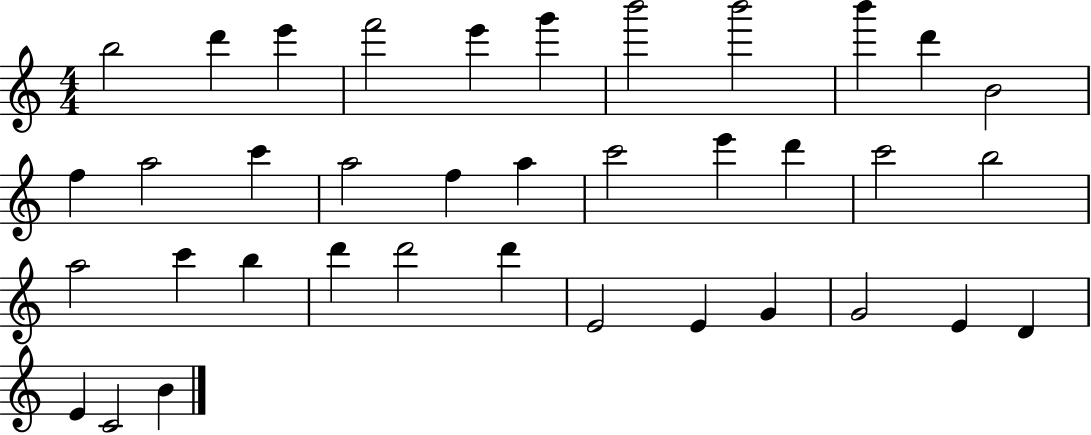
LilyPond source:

{
  \clef treble
  \numericTimeSignature
  \time 4/4
  \key c \major
  b''2 d'''4 e'''4 | f'''2 e'''4 g'''4 | b'''2 b'''2 | b'''4 d'''4 b'2 | \break f''4 a''2 c'''4 | a''2 f''4 a''4 | c'''2 e'''4 d'''4 | c'''2 b''2 | \break a''2 c'''4 b''4 | d'''4 d'''2 d'''4 | e'2 e'4 g'4 | g'2 e'4 d'4 | \break e'4 c'2 b'4 | \bar "|."
}